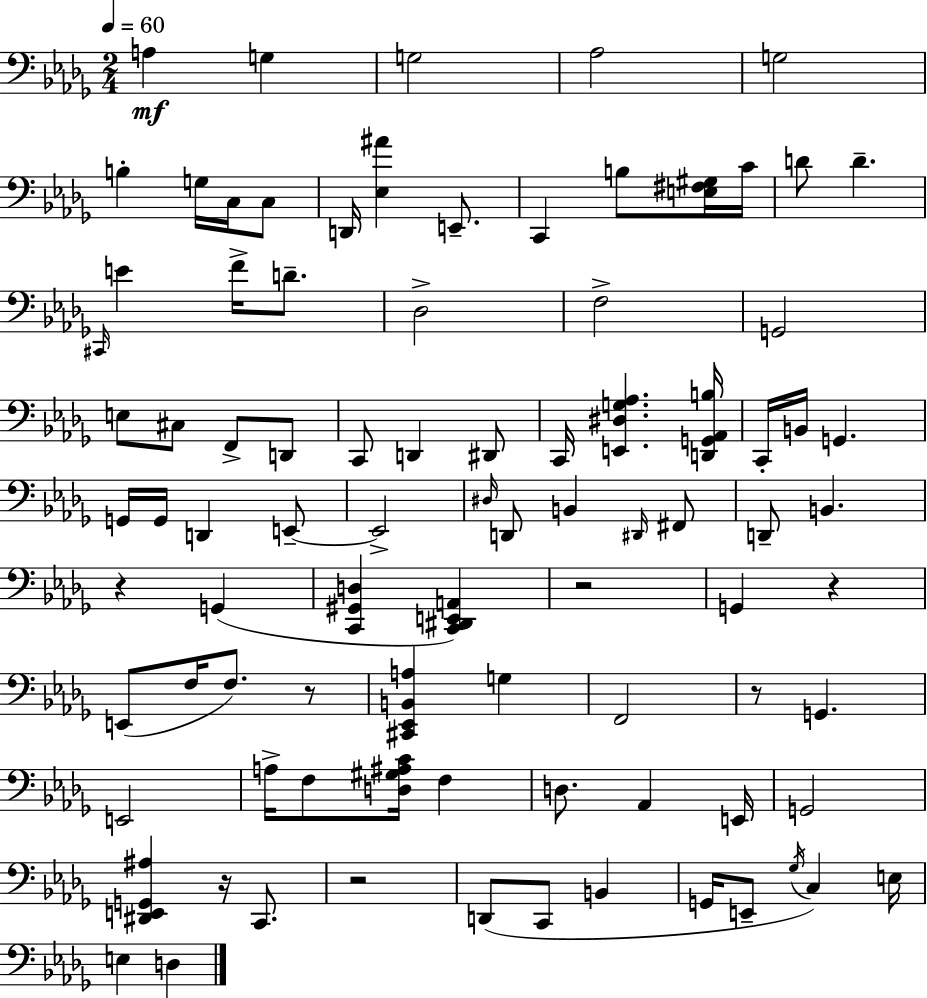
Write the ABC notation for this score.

X:1
T:
M:2/4
L:1/8
Q:1/4=60
K:Bbm clef=bass
!mf!=A,2 =G,2 | =G,4 | A,4 | =G,4 |
.=B,2 =G,/2 C,/2 C, | =D,,/2 [E,^A]2 !tenuto!=E,,3/2 | C,,2 =B, [=E,^F,^G,]/2 C/2 | =D !tenuto!=D3 |
{^C,,/2} =E2 !accent!F/2 !tenuto!=D3/2 | !accent!D,4 | !accent!F,4 | =G,,4 |
=E, ^C, !accent!F,, =D,, | C,, =D,,2 ^D,, | C,,/2 [=E,,^D,=G,A,]3 [=D,,=G,,A,,=B,]/2 | .C,,/2 =B,,/2 =G,,3 |
=G,,/2 =G,,/2 =D,,2 !tenuto!=E,,- | !accent!=E,,4 | {^D,/2} =D,, =B,,2 {^D,,/2} ^F,, | !tenuto!=D,, =B,,3 |
z2 (=G,,2 | [C,,^G,,=D,]2 [C,,^D,,=E,,=A,,]2) | z4 | =G,,2 z2 |
(=E,, F,/2 F,3/2) z | [^C,,E,,=B,,=A,]2 =G,2 | F,,4 | z =G,,3 |
=E,,4 | !accent!=A,/2 F, [=D,^G,^A,C]/2 F,2 | =D,3/2 A,,2 =E,,/2 | =G,,4 |
[^D,,=E,,=G,,^A,]2 z/2 C,,3/2 | z4 | (=D,, C,, =B,,2 | =G,,/2 !tenuto!=E,, {/_G,/2} C,2) =E,/2 |
=E,2 =D,2 |]